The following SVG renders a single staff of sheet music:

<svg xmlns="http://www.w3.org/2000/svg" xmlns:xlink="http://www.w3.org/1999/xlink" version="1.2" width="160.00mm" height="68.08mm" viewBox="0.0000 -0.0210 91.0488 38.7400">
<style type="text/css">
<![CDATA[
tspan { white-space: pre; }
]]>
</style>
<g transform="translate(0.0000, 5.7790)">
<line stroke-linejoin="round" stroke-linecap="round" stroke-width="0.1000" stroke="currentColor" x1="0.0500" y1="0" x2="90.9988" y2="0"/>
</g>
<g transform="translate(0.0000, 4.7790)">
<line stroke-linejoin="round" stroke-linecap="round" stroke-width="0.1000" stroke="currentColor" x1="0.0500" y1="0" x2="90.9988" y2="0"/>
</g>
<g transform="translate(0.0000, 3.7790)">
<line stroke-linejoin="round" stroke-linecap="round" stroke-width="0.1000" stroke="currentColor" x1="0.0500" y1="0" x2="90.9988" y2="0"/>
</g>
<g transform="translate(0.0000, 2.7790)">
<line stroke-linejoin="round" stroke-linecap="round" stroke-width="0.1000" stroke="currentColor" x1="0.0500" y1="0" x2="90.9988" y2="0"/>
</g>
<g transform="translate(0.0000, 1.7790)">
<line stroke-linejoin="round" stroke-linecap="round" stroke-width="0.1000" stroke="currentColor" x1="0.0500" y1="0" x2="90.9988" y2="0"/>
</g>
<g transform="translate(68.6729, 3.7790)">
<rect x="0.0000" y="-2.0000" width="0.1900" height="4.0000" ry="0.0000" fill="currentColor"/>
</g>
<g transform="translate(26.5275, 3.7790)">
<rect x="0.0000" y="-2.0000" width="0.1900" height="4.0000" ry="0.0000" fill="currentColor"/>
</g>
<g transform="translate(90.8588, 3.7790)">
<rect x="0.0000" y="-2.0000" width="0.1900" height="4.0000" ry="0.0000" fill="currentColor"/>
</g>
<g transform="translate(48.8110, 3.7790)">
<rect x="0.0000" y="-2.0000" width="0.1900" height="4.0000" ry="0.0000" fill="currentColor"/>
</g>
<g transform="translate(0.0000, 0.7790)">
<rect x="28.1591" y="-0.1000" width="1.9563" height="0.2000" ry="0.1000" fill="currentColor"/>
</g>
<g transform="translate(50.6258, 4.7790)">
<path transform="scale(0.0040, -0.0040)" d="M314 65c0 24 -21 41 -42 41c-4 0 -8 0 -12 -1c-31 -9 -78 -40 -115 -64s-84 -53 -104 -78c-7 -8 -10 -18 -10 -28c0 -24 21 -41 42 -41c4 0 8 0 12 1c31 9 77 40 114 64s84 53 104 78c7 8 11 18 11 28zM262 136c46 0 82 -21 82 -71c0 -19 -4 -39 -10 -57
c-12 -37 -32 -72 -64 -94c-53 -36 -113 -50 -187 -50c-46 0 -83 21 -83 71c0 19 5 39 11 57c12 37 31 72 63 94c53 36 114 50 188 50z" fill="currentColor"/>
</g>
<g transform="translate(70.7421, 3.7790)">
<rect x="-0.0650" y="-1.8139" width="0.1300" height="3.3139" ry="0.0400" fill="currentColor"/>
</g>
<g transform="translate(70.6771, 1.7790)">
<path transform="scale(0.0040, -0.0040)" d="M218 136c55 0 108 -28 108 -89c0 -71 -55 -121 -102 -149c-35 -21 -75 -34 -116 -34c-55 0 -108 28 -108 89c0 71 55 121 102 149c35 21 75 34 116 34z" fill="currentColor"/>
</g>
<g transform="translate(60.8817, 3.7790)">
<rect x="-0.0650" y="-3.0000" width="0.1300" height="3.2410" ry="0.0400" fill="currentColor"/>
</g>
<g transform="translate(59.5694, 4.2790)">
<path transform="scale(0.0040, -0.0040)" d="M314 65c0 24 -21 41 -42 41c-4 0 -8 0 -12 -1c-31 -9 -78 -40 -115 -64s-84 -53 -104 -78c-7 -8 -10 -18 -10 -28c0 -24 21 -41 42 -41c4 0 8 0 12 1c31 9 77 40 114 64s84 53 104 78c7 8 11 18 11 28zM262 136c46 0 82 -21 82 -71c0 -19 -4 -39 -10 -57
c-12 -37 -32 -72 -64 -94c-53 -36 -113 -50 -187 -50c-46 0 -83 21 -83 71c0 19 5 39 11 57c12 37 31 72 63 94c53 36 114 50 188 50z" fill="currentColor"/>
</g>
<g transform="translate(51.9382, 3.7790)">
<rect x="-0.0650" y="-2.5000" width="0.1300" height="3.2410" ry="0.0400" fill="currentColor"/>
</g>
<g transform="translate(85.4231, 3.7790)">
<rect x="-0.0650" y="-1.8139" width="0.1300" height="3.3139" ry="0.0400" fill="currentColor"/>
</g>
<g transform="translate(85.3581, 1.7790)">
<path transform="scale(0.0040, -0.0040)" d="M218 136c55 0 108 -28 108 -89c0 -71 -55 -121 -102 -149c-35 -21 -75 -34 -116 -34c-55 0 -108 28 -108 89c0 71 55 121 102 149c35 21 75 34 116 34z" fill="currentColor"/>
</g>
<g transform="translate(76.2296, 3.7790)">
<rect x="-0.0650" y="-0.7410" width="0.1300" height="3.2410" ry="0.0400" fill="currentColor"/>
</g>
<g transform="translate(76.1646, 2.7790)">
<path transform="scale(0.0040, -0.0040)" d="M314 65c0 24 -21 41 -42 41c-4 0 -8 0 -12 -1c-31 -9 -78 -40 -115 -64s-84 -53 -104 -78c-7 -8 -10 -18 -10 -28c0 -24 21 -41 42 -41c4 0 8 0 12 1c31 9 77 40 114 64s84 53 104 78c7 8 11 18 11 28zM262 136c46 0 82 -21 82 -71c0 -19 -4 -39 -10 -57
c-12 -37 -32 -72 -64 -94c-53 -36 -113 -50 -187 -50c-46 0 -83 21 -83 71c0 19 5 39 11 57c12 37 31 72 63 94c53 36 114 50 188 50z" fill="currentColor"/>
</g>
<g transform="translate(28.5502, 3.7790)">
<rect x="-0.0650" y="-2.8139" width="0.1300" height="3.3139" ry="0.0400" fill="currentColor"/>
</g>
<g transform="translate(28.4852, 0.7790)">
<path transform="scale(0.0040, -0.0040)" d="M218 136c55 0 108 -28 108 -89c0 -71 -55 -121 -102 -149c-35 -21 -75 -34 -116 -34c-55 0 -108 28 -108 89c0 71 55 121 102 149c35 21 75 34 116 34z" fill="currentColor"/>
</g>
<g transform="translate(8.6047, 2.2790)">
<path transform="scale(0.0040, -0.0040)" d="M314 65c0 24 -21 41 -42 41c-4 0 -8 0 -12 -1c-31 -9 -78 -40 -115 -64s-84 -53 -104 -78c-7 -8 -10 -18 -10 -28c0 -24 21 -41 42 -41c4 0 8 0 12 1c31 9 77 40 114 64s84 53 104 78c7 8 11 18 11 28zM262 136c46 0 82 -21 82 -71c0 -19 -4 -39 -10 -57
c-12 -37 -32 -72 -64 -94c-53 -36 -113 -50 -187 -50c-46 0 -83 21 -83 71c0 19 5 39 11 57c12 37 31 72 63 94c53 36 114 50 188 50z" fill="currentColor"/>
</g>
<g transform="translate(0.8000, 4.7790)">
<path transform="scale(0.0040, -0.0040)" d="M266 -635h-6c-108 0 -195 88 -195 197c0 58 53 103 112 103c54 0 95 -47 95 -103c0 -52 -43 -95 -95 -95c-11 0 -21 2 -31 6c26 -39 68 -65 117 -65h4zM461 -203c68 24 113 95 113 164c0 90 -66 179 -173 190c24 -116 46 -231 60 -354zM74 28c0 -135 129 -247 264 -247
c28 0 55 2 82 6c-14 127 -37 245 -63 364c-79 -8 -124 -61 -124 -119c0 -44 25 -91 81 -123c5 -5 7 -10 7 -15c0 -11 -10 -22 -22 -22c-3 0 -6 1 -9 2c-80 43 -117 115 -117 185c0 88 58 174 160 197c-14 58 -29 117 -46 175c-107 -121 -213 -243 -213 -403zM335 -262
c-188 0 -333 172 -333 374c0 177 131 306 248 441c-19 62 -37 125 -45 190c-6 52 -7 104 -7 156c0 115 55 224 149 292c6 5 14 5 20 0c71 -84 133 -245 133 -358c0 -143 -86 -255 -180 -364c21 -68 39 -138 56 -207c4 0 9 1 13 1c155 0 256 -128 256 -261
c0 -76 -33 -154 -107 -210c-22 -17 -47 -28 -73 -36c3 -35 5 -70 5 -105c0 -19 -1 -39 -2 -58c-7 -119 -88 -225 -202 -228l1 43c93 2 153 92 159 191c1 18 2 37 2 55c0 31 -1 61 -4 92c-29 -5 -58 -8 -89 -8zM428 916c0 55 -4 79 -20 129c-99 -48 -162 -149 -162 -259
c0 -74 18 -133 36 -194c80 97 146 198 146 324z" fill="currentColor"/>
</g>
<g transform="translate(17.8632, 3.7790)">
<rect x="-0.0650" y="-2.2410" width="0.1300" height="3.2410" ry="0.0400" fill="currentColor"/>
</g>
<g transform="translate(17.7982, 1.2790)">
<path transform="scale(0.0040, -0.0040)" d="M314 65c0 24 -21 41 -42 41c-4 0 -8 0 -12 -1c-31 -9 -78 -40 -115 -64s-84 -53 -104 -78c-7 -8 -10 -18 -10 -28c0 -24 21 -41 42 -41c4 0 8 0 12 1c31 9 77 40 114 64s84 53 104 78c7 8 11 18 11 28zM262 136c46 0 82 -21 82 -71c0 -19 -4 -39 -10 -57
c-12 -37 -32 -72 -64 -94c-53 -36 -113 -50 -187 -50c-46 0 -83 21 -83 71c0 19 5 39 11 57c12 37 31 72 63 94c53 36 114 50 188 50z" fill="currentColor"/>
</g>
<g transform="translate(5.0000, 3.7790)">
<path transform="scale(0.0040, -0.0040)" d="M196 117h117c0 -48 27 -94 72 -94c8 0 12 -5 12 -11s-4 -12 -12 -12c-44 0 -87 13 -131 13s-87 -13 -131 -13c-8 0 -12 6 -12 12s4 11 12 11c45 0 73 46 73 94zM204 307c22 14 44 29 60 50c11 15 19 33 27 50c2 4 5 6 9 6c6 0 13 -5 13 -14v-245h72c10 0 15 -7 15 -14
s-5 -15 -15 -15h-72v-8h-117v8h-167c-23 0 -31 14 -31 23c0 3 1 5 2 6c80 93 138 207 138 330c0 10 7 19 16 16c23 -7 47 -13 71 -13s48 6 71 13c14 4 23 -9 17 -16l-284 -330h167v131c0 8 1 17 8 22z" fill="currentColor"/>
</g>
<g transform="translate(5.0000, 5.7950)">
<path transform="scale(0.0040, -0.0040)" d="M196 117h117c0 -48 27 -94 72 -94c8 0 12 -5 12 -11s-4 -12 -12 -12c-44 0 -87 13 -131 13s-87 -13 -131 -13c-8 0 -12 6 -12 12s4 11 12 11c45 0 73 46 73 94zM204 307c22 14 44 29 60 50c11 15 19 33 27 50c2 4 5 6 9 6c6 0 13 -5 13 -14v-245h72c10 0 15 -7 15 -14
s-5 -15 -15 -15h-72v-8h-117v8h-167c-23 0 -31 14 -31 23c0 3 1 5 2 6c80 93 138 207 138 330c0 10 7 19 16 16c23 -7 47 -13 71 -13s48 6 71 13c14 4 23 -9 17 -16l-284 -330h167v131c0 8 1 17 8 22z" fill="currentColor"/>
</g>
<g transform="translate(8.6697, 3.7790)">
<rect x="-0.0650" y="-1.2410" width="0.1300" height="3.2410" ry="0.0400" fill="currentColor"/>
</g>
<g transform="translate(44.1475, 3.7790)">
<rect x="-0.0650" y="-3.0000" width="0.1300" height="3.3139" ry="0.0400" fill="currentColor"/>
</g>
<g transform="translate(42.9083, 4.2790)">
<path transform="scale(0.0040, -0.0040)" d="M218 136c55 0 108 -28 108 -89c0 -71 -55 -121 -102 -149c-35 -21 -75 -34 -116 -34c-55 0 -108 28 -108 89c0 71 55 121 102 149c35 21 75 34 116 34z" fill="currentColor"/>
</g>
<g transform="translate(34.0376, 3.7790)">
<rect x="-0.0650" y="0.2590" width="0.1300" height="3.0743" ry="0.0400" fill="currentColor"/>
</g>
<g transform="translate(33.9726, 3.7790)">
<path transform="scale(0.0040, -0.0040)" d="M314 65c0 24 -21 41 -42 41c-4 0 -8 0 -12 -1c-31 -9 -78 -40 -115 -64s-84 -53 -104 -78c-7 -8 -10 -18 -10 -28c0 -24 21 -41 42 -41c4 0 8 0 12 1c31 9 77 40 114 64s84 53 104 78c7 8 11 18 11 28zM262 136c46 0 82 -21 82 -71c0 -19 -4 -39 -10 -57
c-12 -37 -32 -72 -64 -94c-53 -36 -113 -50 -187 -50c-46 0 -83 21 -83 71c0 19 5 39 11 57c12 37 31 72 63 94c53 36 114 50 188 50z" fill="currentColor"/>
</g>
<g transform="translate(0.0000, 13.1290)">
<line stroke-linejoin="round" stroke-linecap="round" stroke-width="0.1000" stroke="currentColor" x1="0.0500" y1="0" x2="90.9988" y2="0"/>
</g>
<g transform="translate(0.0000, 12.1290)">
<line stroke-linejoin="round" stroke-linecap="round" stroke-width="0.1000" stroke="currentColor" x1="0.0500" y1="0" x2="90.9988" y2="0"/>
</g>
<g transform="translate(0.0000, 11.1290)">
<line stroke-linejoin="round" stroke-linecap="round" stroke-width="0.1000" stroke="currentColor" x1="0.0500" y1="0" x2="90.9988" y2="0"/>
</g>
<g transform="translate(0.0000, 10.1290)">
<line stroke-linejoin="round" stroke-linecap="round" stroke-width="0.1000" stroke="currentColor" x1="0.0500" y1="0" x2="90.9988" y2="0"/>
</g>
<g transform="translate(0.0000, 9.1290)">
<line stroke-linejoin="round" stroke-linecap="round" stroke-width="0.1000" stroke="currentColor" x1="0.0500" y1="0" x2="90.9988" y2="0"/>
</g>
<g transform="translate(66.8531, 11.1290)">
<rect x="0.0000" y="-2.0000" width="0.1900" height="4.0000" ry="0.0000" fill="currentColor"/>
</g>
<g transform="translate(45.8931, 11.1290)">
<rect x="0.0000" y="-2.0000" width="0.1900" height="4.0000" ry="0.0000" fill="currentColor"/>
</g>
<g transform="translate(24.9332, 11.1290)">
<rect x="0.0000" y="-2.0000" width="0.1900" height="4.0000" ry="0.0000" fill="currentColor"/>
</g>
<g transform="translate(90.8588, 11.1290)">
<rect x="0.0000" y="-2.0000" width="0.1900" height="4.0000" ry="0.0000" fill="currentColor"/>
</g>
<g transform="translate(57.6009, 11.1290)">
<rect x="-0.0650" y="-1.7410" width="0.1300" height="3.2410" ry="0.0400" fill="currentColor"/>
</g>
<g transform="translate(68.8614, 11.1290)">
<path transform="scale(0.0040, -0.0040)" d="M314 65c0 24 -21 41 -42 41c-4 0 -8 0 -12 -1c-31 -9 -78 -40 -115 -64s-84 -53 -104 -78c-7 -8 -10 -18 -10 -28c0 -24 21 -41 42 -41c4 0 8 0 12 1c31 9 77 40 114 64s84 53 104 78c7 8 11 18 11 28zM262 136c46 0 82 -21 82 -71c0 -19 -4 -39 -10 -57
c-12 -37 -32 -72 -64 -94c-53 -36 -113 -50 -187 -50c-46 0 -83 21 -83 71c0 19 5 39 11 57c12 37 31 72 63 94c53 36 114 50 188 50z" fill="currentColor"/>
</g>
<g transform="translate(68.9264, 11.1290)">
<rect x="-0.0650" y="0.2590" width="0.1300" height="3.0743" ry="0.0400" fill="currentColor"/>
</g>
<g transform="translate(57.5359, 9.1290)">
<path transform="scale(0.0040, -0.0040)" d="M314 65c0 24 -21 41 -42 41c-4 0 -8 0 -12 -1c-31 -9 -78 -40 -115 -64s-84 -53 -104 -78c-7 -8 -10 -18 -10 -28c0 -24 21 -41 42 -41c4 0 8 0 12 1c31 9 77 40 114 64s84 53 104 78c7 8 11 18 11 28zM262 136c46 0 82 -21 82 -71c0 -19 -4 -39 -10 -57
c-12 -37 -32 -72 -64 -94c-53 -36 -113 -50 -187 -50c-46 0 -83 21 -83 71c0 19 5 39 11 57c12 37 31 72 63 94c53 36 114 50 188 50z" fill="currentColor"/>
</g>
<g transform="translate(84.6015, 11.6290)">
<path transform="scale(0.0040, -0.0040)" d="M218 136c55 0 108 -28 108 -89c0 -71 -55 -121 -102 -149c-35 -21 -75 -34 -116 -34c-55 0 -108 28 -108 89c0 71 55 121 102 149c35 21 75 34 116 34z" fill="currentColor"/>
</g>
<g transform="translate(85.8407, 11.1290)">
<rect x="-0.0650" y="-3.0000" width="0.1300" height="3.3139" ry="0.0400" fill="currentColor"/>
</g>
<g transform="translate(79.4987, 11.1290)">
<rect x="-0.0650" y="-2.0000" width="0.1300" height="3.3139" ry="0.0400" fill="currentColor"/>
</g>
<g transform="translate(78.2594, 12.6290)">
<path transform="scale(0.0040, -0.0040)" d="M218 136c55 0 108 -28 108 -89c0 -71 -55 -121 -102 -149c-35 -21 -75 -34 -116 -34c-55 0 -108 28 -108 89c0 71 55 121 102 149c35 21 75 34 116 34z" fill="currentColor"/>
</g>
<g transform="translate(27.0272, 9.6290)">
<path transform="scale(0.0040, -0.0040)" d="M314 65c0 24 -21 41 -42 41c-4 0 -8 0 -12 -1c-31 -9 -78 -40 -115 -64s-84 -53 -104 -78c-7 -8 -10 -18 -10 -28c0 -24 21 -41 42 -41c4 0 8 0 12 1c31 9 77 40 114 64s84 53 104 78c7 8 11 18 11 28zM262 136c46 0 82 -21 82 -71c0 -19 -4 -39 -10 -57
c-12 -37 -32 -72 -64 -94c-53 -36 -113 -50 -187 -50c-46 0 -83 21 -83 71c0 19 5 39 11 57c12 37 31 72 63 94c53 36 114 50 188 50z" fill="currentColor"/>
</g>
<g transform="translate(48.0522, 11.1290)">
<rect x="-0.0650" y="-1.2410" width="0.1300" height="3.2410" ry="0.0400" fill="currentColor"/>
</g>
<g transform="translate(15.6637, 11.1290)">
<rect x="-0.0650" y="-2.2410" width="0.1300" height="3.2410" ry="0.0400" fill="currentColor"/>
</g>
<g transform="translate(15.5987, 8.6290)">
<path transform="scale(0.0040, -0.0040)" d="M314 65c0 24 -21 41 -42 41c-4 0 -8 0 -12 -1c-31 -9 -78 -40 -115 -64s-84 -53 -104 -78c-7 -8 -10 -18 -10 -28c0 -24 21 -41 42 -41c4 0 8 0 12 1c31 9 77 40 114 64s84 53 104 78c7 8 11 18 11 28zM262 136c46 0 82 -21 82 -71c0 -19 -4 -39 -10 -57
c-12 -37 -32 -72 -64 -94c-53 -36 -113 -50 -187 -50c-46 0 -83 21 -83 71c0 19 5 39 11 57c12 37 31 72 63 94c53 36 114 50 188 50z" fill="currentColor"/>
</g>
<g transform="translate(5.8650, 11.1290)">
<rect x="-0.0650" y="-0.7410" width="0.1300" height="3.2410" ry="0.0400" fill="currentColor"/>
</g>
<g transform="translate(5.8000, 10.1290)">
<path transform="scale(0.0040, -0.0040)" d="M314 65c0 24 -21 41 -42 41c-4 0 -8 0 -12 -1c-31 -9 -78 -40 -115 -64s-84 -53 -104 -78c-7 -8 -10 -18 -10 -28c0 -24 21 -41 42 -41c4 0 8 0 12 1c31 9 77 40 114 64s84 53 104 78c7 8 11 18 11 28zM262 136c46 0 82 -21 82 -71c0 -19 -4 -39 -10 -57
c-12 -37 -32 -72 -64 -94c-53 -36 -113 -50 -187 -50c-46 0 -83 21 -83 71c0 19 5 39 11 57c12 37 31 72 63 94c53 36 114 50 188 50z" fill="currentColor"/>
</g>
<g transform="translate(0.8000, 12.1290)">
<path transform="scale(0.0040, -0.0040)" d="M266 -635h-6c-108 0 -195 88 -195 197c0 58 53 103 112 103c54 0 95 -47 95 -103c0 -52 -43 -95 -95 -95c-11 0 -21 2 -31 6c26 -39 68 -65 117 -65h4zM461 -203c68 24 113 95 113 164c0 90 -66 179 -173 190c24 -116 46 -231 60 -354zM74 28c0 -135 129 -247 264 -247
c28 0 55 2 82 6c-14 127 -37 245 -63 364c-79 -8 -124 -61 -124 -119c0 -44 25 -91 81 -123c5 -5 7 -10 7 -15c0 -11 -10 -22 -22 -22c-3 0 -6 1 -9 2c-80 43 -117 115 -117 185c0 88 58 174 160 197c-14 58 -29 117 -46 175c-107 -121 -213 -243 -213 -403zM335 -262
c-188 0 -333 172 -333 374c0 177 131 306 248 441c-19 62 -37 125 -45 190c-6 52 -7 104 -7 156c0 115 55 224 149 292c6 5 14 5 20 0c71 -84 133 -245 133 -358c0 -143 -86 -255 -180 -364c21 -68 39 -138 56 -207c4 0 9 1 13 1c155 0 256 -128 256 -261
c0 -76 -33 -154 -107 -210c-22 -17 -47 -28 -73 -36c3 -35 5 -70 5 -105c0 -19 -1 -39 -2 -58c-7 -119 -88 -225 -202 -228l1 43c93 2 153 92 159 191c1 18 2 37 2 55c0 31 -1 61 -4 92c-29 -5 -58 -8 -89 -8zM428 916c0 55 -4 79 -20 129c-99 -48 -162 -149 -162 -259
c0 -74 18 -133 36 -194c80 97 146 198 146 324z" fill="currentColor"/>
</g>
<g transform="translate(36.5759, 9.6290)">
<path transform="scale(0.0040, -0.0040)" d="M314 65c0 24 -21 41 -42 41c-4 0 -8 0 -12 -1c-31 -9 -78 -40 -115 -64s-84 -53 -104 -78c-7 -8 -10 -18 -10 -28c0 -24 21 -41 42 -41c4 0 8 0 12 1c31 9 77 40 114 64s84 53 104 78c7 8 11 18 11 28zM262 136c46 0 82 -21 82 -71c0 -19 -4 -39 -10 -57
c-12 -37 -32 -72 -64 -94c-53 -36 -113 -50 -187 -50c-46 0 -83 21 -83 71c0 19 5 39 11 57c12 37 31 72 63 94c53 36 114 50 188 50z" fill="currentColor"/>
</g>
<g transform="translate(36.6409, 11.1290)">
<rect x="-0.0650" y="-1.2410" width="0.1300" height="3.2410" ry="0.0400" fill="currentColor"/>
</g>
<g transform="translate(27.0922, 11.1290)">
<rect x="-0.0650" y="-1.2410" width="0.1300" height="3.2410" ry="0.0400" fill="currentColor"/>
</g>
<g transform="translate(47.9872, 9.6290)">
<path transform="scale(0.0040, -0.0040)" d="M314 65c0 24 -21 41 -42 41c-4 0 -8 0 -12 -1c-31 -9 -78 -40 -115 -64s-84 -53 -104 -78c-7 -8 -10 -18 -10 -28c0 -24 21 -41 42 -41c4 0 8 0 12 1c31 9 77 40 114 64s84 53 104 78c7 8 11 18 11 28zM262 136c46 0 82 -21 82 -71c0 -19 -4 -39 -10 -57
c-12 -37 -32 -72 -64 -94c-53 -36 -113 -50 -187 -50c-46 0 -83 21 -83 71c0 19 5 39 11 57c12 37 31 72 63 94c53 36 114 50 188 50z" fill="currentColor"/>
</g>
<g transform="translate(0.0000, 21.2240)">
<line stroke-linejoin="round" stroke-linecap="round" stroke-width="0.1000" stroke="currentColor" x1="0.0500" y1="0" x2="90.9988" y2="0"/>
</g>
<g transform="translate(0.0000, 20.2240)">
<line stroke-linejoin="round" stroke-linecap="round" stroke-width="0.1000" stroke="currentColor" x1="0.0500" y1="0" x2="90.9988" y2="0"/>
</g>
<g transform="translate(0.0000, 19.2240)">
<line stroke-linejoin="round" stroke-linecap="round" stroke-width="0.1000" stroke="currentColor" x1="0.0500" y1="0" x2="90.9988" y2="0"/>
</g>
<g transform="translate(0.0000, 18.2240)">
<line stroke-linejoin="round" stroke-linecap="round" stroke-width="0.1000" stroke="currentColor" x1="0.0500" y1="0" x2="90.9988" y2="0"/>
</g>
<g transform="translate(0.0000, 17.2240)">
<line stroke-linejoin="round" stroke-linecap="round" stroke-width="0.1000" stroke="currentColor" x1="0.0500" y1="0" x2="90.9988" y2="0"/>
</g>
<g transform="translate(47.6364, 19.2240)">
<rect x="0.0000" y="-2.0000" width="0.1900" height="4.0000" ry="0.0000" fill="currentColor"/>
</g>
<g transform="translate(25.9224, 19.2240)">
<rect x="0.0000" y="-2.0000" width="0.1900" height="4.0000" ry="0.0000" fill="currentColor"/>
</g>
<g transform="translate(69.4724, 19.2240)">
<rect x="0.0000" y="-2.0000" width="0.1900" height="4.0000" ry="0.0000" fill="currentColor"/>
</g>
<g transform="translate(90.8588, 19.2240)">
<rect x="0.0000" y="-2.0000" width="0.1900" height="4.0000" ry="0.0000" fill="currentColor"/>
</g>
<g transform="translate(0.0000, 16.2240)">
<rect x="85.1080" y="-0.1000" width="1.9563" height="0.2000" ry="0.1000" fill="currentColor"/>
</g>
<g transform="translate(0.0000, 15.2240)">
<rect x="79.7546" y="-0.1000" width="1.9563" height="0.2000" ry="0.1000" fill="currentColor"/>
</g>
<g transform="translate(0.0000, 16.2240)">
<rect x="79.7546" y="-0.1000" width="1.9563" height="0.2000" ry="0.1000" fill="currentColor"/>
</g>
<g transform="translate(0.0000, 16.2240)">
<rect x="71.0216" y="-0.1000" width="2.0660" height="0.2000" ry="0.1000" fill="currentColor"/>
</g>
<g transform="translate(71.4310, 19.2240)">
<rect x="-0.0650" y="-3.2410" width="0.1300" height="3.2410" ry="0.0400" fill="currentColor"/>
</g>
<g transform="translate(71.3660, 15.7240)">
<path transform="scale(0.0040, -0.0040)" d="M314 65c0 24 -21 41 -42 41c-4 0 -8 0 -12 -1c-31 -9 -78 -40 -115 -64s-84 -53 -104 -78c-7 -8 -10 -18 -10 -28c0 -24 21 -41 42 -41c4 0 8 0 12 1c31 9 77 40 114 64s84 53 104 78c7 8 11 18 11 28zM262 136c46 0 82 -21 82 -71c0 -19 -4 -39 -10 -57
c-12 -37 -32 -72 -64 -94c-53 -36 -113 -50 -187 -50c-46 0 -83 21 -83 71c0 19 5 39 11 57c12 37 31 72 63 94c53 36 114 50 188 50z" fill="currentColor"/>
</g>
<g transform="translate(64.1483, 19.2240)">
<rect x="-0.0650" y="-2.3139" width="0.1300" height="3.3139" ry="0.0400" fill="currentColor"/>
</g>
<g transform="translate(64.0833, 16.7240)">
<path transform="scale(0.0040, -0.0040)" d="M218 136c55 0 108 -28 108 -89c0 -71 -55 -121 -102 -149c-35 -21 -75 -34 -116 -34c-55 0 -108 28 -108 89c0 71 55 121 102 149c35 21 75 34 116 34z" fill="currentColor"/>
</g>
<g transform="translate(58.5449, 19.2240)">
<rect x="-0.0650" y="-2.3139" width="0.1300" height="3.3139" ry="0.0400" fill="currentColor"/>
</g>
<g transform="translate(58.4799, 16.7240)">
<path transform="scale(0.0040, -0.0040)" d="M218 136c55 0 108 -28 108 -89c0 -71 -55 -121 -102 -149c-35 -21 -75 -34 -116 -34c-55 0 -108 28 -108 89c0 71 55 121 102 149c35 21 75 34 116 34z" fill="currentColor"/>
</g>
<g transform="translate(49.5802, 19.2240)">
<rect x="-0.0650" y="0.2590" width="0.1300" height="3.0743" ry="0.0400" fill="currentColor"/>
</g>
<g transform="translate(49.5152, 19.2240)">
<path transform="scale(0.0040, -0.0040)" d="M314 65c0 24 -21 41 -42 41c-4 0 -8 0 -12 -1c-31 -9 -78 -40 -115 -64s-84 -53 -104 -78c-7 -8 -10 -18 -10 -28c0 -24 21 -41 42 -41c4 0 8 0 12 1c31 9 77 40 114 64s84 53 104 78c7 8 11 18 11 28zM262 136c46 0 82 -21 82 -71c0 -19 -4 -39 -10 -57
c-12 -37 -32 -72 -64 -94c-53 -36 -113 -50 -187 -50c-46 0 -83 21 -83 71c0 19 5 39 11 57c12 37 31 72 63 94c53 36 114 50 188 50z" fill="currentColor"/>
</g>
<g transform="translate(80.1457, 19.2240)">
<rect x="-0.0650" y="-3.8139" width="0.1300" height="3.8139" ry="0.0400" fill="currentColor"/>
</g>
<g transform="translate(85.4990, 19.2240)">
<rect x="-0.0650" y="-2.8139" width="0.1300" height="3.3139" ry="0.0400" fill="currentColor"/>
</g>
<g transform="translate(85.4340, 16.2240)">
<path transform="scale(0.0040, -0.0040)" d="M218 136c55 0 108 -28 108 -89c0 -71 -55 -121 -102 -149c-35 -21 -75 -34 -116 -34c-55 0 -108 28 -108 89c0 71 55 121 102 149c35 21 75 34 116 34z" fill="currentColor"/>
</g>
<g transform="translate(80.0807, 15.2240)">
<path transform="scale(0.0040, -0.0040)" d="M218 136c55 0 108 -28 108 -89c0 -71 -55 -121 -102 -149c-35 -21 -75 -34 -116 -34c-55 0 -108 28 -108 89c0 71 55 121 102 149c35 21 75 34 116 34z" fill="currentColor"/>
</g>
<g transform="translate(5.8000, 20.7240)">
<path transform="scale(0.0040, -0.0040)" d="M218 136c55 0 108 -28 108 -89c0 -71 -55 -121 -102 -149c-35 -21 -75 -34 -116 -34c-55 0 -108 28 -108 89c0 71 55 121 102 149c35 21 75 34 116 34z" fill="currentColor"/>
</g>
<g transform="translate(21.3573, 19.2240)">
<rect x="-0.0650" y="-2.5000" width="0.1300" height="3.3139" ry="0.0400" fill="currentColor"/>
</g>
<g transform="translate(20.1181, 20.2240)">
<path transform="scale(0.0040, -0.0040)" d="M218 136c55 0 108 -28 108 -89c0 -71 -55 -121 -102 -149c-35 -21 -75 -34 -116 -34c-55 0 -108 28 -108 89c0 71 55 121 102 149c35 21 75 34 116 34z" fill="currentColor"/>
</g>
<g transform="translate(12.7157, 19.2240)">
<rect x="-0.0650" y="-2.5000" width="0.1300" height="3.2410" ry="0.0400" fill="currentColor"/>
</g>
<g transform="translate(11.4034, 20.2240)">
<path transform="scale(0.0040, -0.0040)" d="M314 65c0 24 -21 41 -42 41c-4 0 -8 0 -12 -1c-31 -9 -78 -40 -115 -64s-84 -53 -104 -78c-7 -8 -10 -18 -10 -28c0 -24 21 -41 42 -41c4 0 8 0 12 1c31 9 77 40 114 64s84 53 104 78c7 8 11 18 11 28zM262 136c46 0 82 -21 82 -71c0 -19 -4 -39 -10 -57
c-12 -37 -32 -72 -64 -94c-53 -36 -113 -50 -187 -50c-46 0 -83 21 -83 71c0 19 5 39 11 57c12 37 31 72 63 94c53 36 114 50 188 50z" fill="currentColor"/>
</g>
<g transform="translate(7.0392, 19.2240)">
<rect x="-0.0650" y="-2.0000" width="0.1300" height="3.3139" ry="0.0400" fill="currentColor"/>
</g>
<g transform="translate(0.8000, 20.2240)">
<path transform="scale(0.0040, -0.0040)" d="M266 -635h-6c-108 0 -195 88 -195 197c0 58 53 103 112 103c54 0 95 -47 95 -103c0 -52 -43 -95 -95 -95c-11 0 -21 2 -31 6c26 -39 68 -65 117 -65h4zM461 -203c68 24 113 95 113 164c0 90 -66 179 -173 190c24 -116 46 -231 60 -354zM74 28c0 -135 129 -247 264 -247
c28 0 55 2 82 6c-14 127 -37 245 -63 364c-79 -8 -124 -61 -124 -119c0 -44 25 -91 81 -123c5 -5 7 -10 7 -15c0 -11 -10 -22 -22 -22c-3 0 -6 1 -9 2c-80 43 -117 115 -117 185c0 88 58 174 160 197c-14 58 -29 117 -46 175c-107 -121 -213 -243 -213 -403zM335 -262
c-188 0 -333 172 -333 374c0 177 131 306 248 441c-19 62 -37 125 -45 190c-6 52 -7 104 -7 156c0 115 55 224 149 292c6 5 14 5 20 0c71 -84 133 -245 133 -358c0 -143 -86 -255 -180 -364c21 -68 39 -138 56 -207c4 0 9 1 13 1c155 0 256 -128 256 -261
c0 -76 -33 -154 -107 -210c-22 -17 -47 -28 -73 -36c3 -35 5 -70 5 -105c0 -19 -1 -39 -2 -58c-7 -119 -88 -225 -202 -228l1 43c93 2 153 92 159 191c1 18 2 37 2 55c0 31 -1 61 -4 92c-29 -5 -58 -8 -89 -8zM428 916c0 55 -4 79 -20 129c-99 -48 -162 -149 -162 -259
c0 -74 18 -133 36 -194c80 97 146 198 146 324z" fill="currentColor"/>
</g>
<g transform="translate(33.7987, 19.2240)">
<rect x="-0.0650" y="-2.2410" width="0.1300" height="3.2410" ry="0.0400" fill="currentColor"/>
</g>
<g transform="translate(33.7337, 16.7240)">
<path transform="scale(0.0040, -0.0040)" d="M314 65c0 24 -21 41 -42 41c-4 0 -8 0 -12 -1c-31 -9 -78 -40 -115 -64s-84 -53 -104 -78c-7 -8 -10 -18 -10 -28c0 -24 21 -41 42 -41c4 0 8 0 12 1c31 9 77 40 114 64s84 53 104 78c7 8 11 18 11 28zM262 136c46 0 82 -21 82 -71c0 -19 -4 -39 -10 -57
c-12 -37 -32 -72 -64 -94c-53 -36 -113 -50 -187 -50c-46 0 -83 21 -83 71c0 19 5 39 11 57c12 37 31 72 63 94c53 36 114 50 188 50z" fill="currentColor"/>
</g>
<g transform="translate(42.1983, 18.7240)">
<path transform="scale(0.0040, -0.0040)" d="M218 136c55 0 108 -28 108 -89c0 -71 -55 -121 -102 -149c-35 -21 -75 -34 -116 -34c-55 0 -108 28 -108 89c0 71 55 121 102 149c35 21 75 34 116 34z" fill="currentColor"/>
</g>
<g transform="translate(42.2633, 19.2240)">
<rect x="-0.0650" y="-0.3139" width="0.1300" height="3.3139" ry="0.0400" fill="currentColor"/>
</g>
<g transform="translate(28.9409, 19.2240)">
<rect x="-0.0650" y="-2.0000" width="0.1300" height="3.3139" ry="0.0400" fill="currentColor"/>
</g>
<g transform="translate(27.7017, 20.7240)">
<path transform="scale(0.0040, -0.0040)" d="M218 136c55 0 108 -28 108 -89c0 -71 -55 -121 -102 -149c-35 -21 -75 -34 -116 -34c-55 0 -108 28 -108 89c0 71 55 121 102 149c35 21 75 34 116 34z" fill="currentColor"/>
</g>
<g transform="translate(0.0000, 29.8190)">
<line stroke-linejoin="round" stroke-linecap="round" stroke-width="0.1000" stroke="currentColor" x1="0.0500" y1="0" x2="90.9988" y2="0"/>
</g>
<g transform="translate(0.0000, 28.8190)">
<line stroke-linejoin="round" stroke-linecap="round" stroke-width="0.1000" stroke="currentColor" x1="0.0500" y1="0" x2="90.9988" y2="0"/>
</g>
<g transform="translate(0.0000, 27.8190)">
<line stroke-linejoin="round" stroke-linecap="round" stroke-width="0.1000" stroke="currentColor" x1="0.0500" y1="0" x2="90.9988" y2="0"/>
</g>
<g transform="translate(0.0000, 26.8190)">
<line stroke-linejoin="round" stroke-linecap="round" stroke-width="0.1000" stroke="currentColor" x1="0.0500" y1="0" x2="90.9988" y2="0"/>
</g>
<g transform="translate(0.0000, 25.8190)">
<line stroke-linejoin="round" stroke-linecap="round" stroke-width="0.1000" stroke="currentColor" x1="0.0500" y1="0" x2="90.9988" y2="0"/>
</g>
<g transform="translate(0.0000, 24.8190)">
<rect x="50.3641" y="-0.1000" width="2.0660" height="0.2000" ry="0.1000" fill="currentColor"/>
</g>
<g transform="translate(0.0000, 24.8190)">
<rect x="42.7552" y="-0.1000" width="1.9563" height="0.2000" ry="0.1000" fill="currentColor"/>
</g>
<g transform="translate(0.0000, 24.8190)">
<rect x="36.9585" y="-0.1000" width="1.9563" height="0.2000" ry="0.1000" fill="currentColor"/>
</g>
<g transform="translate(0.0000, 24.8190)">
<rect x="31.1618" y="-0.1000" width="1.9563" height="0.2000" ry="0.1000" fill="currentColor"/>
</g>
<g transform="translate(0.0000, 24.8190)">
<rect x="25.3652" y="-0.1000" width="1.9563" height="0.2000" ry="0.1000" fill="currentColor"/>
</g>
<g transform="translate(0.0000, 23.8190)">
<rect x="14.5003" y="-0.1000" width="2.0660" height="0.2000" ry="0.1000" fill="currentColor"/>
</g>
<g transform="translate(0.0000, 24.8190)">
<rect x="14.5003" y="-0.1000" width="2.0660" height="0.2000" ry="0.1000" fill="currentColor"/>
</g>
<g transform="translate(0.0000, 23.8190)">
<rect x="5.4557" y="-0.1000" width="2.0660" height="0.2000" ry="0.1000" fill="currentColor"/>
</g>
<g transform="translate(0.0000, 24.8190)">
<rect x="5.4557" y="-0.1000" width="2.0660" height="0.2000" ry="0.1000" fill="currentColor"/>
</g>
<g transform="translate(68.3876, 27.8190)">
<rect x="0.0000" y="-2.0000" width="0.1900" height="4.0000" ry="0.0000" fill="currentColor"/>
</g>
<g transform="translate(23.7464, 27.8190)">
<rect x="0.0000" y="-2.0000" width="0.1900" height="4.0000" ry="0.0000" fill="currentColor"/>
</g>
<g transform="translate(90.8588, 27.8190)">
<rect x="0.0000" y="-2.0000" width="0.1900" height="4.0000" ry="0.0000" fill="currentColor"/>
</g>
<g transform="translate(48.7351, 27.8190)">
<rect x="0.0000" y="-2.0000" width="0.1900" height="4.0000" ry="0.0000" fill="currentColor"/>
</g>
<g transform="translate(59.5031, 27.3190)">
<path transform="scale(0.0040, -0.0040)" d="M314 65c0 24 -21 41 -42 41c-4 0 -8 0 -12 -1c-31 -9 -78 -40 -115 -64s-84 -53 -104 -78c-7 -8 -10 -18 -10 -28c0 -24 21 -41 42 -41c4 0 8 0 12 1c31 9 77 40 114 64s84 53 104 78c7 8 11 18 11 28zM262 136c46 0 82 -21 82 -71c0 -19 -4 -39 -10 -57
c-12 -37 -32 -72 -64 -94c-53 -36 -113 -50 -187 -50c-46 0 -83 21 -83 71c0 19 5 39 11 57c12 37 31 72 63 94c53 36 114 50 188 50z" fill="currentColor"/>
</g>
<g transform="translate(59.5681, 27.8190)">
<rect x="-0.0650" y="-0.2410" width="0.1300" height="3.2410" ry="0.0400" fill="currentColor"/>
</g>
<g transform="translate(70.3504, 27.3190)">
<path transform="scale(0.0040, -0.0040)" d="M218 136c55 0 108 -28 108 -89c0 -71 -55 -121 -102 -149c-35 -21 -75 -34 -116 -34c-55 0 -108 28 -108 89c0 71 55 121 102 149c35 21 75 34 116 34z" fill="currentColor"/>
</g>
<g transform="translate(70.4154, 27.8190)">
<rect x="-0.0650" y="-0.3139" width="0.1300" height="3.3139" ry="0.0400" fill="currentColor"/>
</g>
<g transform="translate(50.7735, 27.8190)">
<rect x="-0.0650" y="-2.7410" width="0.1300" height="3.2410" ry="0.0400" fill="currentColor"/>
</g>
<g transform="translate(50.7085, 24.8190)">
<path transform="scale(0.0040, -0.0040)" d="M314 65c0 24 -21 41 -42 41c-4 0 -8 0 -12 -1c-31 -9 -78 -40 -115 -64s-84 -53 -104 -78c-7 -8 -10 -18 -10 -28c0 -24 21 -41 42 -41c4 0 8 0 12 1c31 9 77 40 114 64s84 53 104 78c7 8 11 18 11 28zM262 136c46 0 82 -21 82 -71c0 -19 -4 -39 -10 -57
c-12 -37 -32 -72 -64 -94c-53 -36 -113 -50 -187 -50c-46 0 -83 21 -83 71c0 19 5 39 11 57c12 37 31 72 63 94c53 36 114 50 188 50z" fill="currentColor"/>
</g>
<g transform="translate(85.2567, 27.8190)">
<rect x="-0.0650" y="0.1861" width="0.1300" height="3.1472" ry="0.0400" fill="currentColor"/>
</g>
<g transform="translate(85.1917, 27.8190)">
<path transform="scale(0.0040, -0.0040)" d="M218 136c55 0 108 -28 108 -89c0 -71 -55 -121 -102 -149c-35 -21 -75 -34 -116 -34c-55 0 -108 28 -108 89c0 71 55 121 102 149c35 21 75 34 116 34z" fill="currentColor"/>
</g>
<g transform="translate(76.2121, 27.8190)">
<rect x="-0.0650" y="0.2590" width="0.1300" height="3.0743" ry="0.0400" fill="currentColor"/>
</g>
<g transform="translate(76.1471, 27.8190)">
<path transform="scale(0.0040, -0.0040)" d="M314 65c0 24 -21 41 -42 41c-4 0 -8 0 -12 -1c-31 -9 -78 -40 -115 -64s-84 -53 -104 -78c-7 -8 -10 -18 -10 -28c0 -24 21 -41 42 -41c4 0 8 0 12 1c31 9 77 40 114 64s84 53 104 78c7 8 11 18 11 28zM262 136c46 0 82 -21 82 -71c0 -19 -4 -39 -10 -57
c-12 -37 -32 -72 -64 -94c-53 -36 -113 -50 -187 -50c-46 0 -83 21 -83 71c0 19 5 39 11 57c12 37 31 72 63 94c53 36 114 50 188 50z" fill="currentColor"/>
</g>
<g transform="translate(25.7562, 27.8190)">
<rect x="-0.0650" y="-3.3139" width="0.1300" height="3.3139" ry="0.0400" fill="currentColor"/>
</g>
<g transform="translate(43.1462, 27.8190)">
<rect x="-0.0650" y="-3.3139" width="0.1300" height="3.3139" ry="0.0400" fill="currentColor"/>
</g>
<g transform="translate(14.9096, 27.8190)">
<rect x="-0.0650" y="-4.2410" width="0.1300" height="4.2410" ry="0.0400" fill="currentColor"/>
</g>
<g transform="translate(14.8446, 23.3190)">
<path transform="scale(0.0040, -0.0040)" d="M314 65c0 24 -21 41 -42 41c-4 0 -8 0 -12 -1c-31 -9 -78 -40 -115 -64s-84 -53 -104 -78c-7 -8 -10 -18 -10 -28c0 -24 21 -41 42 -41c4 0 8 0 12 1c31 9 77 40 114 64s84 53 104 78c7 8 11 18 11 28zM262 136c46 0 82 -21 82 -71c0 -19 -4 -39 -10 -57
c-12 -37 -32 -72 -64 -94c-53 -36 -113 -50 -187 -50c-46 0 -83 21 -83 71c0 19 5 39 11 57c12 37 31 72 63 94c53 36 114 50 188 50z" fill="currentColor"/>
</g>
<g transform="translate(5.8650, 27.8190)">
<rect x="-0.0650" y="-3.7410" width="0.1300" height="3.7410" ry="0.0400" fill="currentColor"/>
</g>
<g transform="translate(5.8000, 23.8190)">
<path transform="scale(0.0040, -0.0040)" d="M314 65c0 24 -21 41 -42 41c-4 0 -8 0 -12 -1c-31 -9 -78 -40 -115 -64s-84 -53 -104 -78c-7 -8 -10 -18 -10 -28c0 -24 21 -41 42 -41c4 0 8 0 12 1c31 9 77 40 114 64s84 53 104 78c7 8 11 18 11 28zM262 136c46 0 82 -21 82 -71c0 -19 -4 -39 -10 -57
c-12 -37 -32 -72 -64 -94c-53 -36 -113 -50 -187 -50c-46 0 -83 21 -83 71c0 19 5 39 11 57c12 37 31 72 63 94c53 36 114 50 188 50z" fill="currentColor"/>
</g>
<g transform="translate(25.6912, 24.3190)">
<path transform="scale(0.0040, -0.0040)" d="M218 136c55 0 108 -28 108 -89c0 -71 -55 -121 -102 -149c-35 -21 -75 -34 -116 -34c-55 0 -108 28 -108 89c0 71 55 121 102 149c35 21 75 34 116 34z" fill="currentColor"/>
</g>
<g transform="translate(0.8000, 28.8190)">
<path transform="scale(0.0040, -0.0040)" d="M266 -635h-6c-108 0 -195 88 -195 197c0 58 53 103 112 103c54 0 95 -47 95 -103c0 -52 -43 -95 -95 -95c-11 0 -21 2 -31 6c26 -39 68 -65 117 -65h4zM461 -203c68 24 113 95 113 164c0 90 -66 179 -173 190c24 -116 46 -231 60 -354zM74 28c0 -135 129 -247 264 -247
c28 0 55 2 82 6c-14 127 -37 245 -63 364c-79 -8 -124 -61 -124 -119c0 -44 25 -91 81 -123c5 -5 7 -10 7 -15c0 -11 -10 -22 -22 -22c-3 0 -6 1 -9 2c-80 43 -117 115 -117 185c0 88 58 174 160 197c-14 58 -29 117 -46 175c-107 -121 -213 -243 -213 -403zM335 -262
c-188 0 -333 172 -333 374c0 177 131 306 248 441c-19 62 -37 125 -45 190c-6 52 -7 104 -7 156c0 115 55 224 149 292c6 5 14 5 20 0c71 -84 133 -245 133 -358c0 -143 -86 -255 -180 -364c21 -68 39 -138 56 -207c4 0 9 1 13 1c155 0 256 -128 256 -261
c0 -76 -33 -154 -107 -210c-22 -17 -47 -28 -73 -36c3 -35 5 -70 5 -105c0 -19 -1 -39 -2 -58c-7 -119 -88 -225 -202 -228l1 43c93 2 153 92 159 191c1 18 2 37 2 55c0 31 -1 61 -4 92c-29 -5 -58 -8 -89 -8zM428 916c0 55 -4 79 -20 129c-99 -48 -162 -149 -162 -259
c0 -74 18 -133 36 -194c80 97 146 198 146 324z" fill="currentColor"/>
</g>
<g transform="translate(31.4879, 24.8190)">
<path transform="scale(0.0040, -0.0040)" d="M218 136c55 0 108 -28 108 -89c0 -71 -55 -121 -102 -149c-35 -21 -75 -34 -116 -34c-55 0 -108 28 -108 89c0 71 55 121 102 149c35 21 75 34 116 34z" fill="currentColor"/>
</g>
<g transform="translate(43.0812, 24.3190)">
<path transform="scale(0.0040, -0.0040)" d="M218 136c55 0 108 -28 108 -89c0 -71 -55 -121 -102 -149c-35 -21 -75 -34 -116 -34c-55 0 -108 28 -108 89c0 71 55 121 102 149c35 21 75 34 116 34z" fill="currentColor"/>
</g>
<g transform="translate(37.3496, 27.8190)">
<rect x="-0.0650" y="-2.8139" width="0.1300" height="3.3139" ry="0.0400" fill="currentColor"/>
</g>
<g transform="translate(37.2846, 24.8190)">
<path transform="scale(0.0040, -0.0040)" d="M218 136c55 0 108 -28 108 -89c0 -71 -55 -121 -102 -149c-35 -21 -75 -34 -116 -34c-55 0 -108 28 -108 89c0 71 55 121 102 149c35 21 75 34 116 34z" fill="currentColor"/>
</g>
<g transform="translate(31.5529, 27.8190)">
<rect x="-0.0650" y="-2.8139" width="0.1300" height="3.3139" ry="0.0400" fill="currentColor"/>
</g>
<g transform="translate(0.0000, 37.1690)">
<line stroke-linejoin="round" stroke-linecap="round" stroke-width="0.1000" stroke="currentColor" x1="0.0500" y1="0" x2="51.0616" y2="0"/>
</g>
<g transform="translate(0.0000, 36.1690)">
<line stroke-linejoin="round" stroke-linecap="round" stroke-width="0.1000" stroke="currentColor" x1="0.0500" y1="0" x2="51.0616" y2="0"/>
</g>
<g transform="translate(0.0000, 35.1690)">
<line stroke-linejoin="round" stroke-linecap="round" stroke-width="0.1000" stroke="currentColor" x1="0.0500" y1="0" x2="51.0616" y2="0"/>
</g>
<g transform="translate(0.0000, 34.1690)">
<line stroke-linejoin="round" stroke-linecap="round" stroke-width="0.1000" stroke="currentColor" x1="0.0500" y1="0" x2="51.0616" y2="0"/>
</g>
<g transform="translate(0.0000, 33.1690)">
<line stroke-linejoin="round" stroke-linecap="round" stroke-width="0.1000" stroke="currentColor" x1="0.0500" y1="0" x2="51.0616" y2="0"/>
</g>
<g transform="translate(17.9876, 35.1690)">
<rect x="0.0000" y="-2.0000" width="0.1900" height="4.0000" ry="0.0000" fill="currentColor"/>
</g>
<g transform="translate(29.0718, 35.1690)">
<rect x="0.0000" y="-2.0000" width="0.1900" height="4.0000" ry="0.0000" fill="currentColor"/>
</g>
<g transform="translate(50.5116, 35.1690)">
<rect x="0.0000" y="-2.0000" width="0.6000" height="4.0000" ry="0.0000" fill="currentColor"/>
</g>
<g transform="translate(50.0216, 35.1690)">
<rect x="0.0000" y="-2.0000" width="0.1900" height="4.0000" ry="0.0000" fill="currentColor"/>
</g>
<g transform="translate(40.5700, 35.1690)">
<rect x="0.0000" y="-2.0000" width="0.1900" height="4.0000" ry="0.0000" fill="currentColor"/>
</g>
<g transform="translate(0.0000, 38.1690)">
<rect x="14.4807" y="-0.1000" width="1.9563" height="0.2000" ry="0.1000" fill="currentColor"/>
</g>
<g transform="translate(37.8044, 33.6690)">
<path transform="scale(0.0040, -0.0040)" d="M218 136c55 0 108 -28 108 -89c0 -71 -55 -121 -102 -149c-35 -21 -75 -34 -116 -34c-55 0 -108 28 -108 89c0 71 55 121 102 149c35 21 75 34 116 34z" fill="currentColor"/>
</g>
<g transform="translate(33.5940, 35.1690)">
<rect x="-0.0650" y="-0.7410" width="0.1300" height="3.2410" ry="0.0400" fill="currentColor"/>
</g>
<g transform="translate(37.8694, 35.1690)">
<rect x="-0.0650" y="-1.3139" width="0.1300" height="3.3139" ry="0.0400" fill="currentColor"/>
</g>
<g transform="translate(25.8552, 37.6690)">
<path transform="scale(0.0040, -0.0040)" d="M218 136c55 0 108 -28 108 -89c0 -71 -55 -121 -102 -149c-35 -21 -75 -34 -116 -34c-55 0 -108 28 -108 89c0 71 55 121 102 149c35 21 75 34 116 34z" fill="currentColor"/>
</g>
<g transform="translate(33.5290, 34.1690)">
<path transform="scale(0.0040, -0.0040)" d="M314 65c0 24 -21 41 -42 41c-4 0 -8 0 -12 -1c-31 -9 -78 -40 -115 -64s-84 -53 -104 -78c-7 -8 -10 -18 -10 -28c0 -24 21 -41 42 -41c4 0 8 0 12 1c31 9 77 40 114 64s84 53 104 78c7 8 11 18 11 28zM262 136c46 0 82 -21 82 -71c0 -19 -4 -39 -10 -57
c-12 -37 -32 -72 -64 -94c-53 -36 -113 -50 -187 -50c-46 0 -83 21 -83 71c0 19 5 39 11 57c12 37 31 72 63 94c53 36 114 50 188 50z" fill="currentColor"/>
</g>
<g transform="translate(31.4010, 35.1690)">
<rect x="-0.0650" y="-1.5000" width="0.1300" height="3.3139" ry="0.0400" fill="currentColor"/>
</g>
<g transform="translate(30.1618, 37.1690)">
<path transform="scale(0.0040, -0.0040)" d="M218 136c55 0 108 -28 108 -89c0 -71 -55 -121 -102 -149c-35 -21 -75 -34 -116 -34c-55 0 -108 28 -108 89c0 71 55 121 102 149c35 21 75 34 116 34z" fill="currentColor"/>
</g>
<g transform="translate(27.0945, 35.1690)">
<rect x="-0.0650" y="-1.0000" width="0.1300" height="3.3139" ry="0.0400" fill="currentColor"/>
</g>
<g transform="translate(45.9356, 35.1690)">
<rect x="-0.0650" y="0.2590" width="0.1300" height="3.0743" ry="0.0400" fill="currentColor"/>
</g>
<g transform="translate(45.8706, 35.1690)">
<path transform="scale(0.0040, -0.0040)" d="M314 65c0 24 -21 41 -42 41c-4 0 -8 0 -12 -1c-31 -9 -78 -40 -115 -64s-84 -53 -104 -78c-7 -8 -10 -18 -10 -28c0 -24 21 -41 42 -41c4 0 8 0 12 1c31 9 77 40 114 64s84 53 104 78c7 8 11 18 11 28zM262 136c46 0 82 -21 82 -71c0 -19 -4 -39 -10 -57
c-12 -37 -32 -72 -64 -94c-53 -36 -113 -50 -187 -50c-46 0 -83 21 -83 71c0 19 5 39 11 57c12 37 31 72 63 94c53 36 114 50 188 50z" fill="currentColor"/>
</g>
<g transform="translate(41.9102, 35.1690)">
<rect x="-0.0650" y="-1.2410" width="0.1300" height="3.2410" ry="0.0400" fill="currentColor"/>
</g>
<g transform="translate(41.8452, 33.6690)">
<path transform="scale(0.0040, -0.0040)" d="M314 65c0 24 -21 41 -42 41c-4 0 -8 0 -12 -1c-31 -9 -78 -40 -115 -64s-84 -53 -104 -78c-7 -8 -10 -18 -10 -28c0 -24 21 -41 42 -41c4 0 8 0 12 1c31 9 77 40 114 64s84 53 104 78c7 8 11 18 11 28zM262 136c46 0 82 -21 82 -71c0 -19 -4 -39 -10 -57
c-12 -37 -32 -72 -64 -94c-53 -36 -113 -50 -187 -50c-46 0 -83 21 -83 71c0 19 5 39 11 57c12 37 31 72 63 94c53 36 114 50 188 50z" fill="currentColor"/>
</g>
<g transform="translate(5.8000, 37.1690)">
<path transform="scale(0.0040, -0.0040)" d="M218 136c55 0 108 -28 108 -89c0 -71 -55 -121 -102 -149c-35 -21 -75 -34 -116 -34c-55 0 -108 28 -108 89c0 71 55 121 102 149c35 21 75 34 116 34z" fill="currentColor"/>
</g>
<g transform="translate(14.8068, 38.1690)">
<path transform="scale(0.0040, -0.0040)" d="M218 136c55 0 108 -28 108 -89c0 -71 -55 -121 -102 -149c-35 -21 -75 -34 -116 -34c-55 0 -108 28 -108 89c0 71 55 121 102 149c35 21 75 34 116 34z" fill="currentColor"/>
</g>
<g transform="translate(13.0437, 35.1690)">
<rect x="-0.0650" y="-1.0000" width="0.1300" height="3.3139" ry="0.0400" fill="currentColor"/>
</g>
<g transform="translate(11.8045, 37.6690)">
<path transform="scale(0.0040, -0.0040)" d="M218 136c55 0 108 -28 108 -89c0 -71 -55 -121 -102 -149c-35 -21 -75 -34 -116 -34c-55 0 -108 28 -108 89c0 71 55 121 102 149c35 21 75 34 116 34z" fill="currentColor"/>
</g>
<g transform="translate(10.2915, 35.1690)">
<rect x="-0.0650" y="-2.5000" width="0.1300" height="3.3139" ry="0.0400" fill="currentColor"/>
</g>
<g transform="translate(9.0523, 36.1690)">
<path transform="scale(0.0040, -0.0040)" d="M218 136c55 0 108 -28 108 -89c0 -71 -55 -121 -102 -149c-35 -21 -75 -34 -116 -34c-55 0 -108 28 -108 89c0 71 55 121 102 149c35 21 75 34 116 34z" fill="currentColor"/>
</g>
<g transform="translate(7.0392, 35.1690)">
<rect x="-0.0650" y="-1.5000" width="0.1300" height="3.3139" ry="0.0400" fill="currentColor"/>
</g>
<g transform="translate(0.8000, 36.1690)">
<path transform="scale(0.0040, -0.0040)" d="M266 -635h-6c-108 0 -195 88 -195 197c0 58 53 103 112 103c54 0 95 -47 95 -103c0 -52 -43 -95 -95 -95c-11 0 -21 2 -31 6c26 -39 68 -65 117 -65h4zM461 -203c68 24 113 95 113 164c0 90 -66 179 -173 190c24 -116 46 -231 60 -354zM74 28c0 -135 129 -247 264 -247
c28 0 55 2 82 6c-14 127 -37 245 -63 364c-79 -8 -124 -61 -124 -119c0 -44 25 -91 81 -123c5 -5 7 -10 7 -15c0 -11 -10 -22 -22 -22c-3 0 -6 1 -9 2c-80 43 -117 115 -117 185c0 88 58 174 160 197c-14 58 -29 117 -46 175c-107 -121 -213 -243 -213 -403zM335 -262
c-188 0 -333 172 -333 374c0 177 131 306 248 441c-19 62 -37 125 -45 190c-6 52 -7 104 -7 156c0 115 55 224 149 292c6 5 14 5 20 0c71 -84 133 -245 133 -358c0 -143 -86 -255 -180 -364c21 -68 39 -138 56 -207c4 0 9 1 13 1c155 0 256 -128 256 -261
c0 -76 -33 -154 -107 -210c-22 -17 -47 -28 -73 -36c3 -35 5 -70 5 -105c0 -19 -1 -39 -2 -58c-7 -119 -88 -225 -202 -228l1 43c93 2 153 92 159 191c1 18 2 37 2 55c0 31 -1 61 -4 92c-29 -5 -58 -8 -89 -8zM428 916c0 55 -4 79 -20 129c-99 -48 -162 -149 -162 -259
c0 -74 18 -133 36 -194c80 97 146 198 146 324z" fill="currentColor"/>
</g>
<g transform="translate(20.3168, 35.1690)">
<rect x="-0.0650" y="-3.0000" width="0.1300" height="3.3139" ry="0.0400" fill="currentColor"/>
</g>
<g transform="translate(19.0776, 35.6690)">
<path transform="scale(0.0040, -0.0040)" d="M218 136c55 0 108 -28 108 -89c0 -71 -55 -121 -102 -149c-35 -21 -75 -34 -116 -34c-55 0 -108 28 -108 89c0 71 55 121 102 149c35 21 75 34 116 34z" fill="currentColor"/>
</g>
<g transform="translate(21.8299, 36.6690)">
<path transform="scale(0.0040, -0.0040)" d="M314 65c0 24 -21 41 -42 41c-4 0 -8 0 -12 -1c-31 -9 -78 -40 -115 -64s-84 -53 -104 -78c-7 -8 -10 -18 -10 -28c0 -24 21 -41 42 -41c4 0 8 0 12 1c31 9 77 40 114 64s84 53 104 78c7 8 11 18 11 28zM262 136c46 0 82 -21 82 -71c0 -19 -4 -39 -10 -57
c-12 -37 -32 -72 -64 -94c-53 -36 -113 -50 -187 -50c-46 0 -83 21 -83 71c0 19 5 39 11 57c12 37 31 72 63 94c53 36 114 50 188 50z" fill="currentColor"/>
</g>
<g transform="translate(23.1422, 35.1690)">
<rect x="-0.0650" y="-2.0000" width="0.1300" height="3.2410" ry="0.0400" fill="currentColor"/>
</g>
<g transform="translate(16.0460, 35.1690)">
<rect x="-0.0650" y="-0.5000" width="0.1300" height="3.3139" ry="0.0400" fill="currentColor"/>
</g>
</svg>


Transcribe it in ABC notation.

X:1
T:
M:4/4
L:1/8
K:C
e4 g4 | a2 B4 A2 | G4 A4 | f2 d4 f2 |
d4 g4 | e4 e4 | e4 f4 | B4 F2 A2 |
F2 G4 G2 | F2 g4 c2 | B4 g2 g2 | b4 c'2 a2 |
c'4 d'4 | b2 a2 a2 b2 | a4 c4 | c2 B4 B2 |
E2 G2 D2 C2 | A2 F4 D2 | E2 d4 e2 | e4 B4 |]